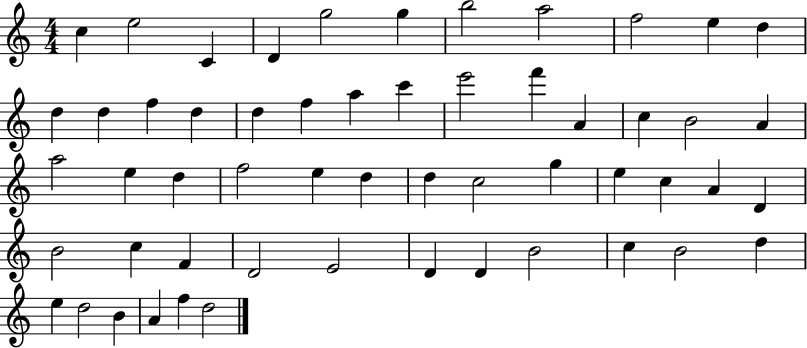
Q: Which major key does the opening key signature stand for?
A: C major